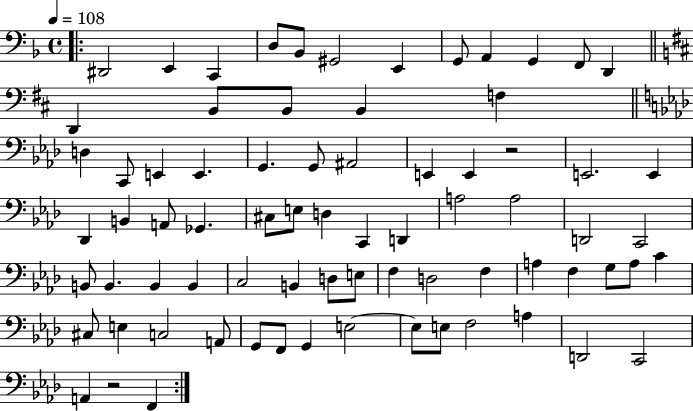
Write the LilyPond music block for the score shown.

{
  \clef bass
  \time 4/4
  \defaultTimeSignature
  \key f \major
  \tempo 4 = 108
  \repeat volta 2 { \bar ".|:" dis,2 e,4 c,4 | d8 bes,8 gis,2 e,4 | g,8 a,4 g,4 f,8 d,4 | \bar "||" \break \key b \minor d,4 b,8 b,8 b,4 f4 | \bar "||" \break \key aes \major d4 c,8 e,4 e,4. | g,4. g,8 ais,2 | e,4 e,4 r2 | e,2. e,4 | \break des,4 b,4 a,8 ges,4. | cis8 e8 d4 c,4 d,4 | a2 a2 | d,2 c,2 | \break b,8 b,4. b,4 b,4 | c2 b,4 d8 e8 | f4 d2 f4 | a4 f4 g8 a8 c'4 | \break cis8 e4 c2 a,8 | g,8 f,8 g,4 e2~ | e8 e8 f2 a4 | d,2 c,2 | \break a,4 r2 f,4 | }
}